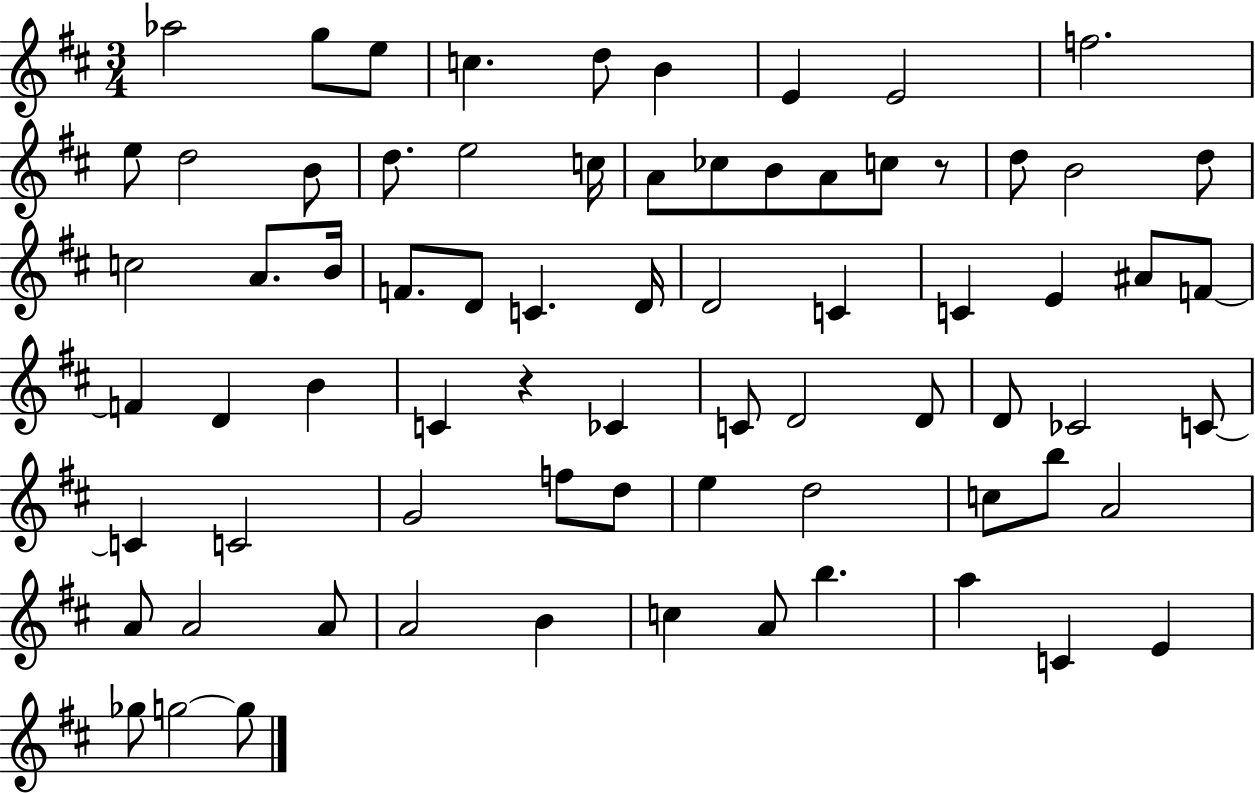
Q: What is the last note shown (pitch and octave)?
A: G5